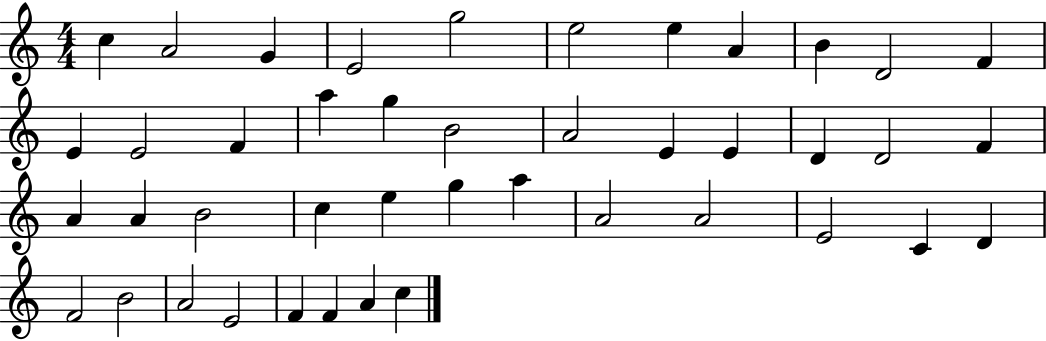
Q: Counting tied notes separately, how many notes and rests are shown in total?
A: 43